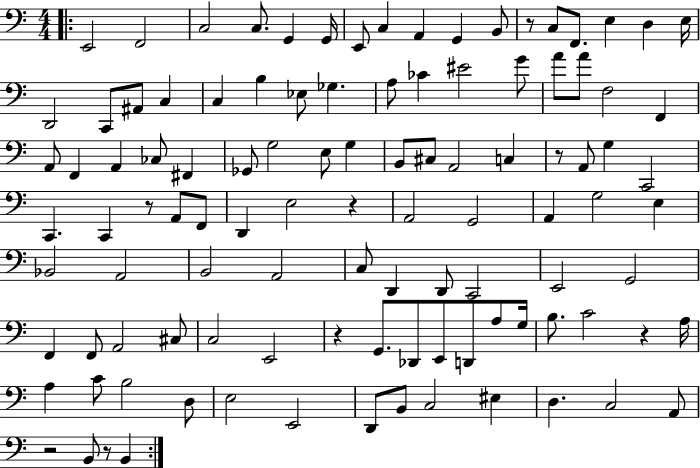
E2/h F2/h C3/h C3/e. G2/q G2/s E2/e C3/q A2/q G2/q B2/e R/e C3/e F2/e. E3/q D3/q E3/s D2/h C2/e A#2/e C3/q C3/q B3/q Eb3/e Gb3/q. A3/e Cb4/q E#4/h G4/e A4/e A4/e F3/h F2/q A2/e F2/q A2/q Cb3/e F#2/q Gb2/e G3/h E3/e G3/q B2/e C#3/e A2/h C3/q R/e A2/e G3/q C2/h C2/q. C2/q R/e A2/e F2/e D2/q E3/h R/q A2/h G2/h A2/q G3/h E3/q Bb2/h A2/h B2/h A2/h C3/e D2/q D2/e C2/h E2/h G2/h F2/q F2/e A2/h C#3/e C3/h E2/h R/q G2/e. Db2/e E2/e D2/e A3/e G3/s B3/e. C4/h R/q A3/s A3/q C4/e B3/h D3/e E3/h E2/h D2/e B2/e C3/h E#3/q D3/q. C3/h A2/e R/h B2/e R/e B2/q